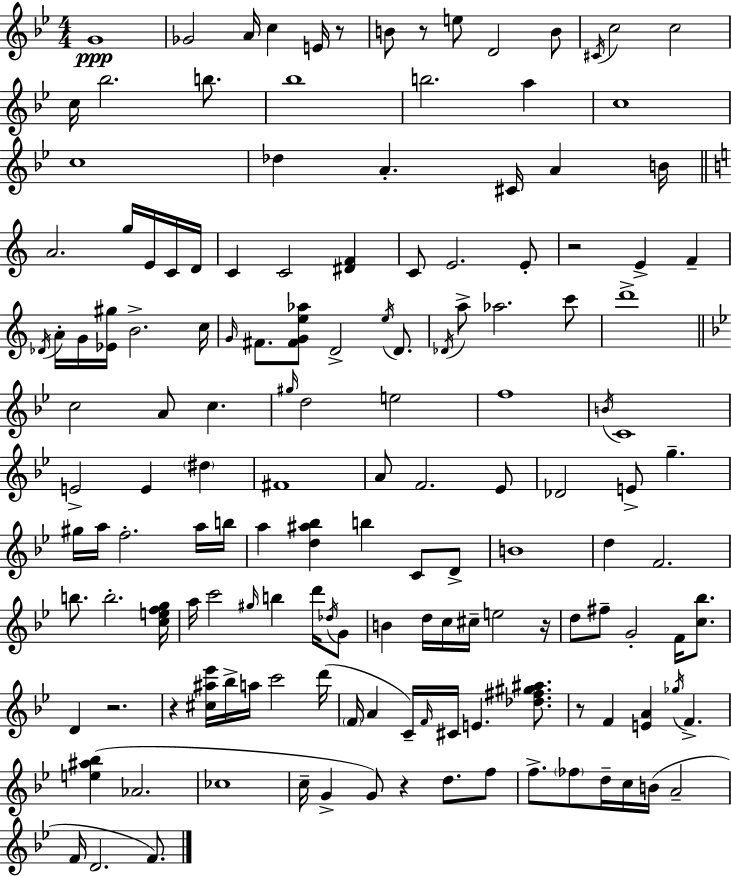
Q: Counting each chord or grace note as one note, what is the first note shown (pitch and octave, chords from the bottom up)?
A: G4